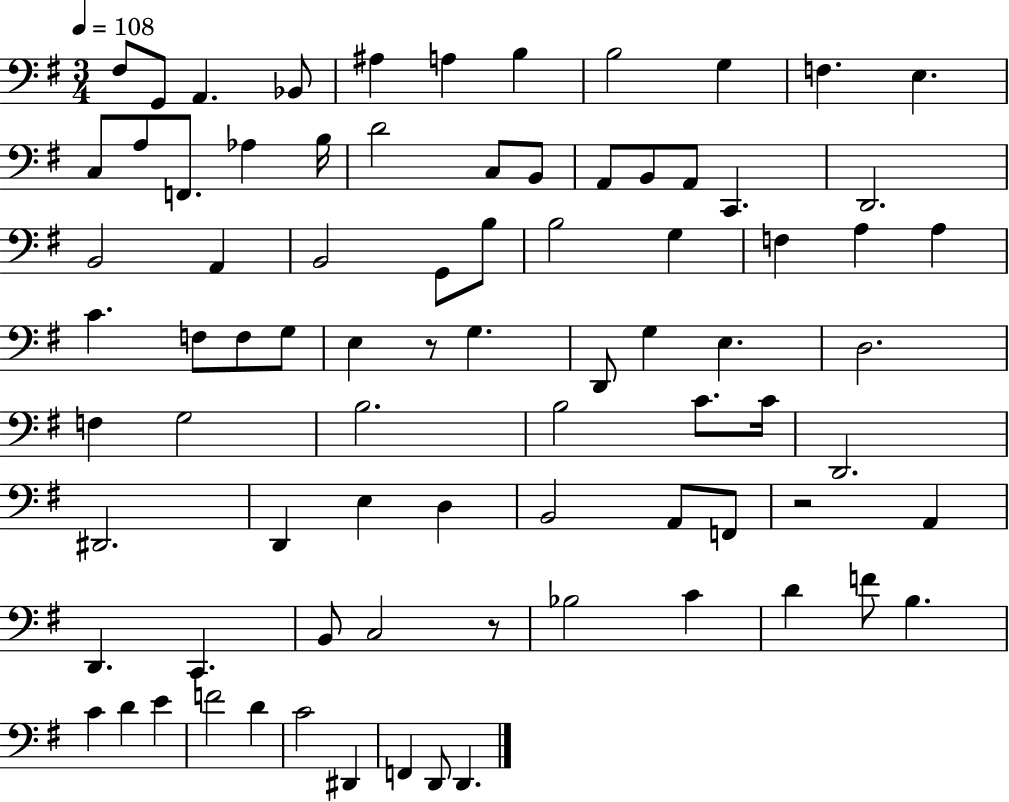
X:1
T:
M:3/4
L:1/8
Q:1/4=108
K:G clef=bass
F, G,, A,,3 _B,, | ^A,2 =A,2 B,2 | B,4 G,2 | =F,3 E,3 |
C, A, =F,,3/2 _A,2 B,/2 | D4 C, B,, | A,, B,, A,, C,,3 | D,,6 |
B,,4 A,,2 | B,,4 G,, B, | B,4 G,2 | =F,2 A,2 A,2 |
C3 =F, =F, G, | E,2 z G,3 | D,, G,2 E,3 | D,6 |
=F,2 G,4 | B,6 | B,4 C3/2 C/2 | D,,6 |
^D,,6 | D,,2 E,2 D,2 | B,,4 A,, =F,, | z4 A,,2 |
D,,3 C,,3 | B,, C,4 z | _B,4 C2 | D2 =F B,3 |
C2 D2 E2 | =F4 D2 | C4 ^D,,2 | =F,,2 D,, D,,3 |]